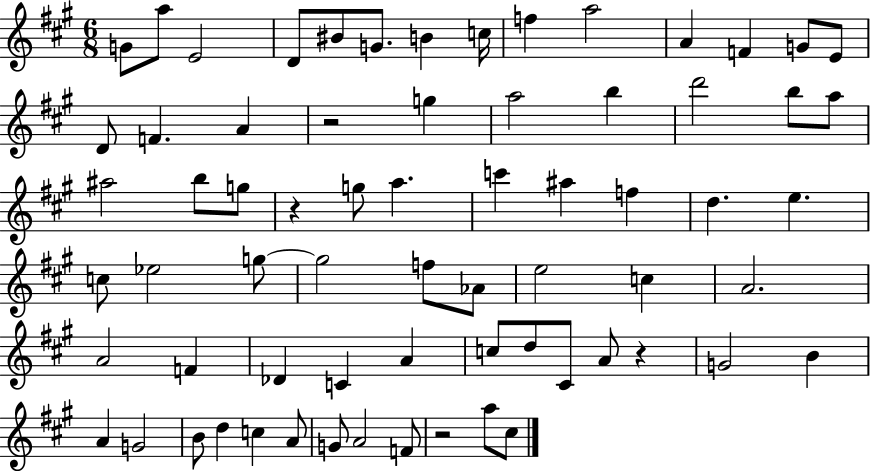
{
  \clef treble
  \numericTimeSignature
  \time 6/8
  \key a \major
  g'8 a''8 e'2 | d'8 bis'8 g'8. b'4 c''16 | f''4 a''2 | a'4 f'4 g'8 e'8 | \break d'8 f'4. a'4 | r2 g''4 | a''2 b''4 | d'''2 b''8 a''8 | \break ais''2 b''8 g''8 | r4 g''8 a''4. | c'''4 ais''4 f''4 | d''4. e''4. | \break c''8 ees''2 g''8~ | g''2 f''8 aes'8 | e''2 c''4 | a'2. | \break a'2 f'4 | des'4 c'4 a'4 | c''8 d''8 cis'8 a'8 r4 | g'2 b'4 | \break a'4 g'2 | b'8 d''4 c''4 a'8 | g'8 a'2 f'8 | r2 a''8 cis''8 | \break \bar "|."
}